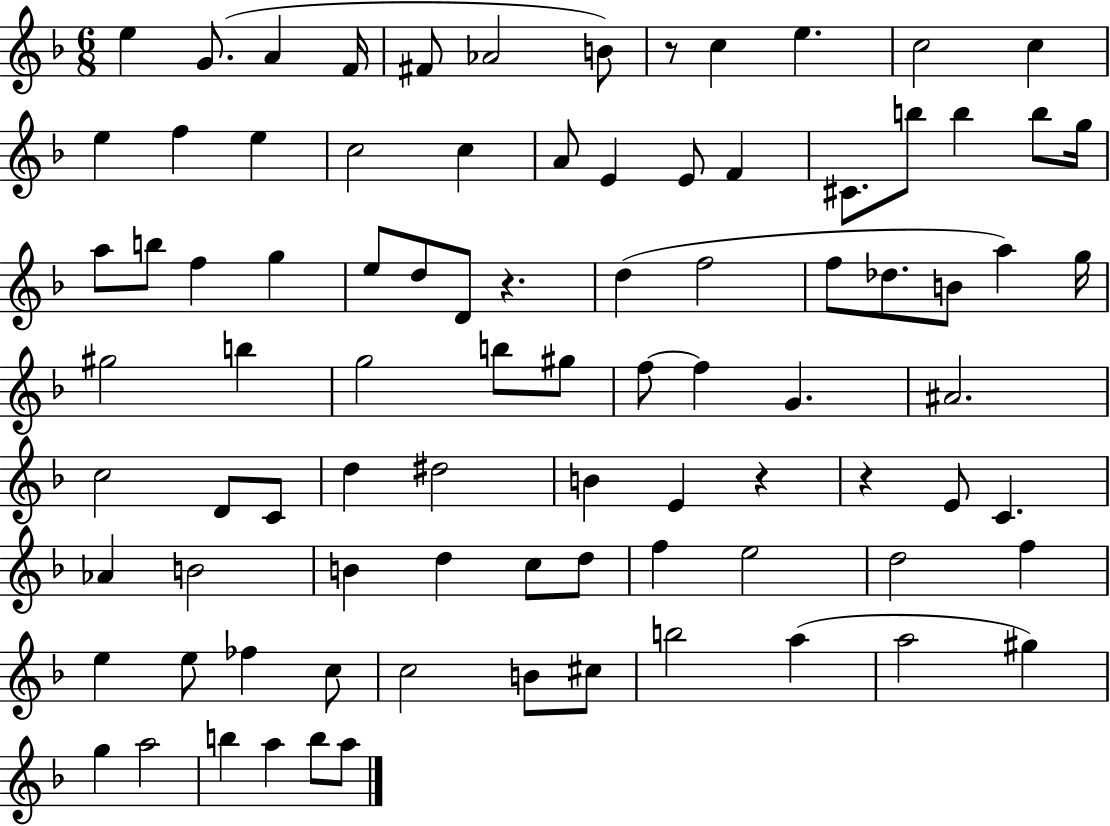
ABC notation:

X:1
T:
M:6/8
L:1/8
K:F
e2 (G3/2 A2 F/2 | ^F _A4 =B) | z c2 e3 | c4 c2 |
e2 f2 e2 | c4 c2 | A E2 E F2 | ^C3/2 =b =b2 =b g/2 |
a =b f2 g2 | e d D z3 | (d2 f4 | f _d3/2 =B a2) g/2 |
^g4 =b2 | g4 =b ^g | f- f2 G3 | ^A6 |
c4 D C | d2 ^d4 | =B2 E2 z2 | z2 E C3 |
_A2 =B4 | =B2 d2 c d | f2 e4 | d4 f2 |
e2 e _f2 c | c4 =B ^c | =b4 (a2 | a4 ^g2) |
g2 a4 | =b2 a2 =b a |]